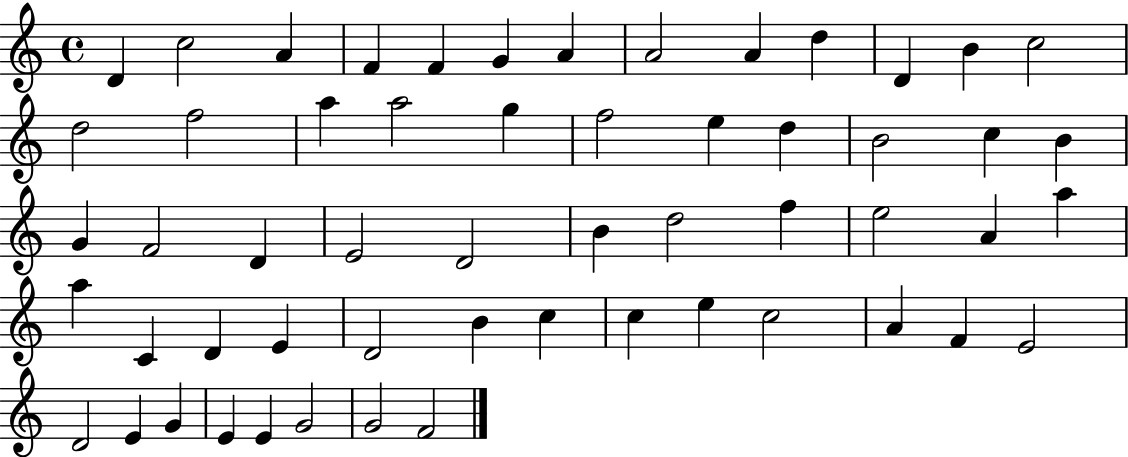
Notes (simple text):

D4/q C5/h A4/q F4/q F4/q G4/q A4/q A4/h A4/q D5/q D4/q B4/q C5/h D5/h F5/h A5/q A5/h G5/q F5/h E5/q D5/q B4/h C5/q B4/q G4/q F4/h D4/q E4/h D4/h B4/q D5/h F5/q E5/h A4/q A5/q A5/q C4/q D4/q E4/q D4/h B4/q C5/q C5/q E5/q C5/h A4/q F4/q E4/h D4/h E4/q G4/q E4/q E4/q G4/h G4/h F4/h